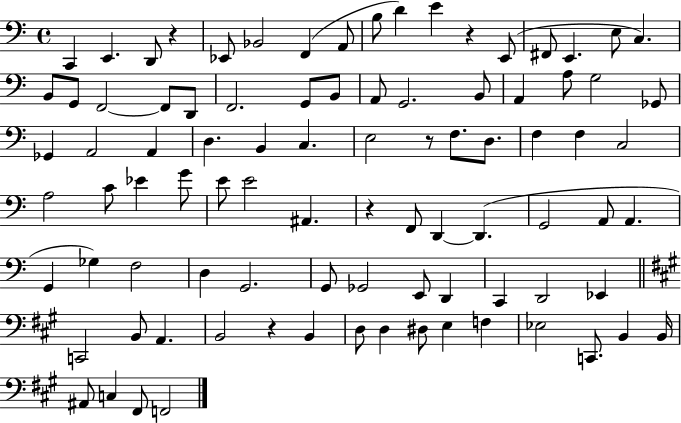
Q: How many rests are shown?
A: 5